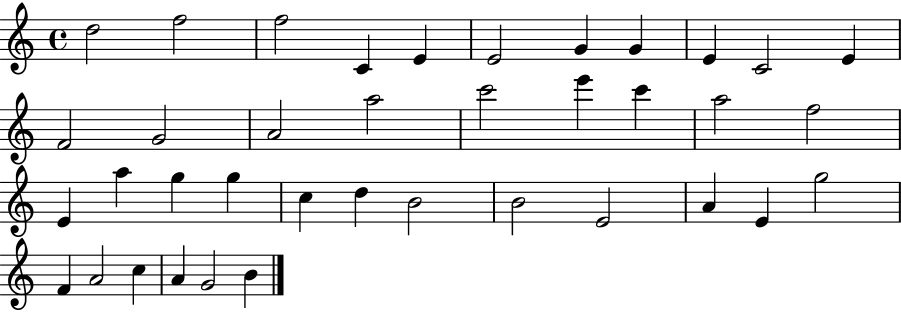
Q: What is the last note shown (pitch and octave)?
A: B4